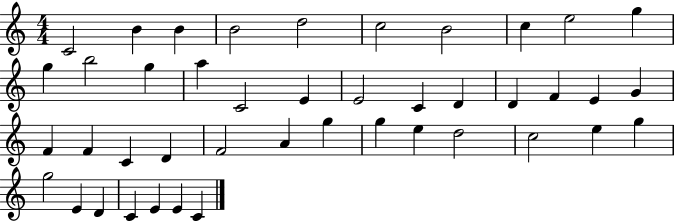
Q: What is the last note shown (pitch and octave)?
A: C4